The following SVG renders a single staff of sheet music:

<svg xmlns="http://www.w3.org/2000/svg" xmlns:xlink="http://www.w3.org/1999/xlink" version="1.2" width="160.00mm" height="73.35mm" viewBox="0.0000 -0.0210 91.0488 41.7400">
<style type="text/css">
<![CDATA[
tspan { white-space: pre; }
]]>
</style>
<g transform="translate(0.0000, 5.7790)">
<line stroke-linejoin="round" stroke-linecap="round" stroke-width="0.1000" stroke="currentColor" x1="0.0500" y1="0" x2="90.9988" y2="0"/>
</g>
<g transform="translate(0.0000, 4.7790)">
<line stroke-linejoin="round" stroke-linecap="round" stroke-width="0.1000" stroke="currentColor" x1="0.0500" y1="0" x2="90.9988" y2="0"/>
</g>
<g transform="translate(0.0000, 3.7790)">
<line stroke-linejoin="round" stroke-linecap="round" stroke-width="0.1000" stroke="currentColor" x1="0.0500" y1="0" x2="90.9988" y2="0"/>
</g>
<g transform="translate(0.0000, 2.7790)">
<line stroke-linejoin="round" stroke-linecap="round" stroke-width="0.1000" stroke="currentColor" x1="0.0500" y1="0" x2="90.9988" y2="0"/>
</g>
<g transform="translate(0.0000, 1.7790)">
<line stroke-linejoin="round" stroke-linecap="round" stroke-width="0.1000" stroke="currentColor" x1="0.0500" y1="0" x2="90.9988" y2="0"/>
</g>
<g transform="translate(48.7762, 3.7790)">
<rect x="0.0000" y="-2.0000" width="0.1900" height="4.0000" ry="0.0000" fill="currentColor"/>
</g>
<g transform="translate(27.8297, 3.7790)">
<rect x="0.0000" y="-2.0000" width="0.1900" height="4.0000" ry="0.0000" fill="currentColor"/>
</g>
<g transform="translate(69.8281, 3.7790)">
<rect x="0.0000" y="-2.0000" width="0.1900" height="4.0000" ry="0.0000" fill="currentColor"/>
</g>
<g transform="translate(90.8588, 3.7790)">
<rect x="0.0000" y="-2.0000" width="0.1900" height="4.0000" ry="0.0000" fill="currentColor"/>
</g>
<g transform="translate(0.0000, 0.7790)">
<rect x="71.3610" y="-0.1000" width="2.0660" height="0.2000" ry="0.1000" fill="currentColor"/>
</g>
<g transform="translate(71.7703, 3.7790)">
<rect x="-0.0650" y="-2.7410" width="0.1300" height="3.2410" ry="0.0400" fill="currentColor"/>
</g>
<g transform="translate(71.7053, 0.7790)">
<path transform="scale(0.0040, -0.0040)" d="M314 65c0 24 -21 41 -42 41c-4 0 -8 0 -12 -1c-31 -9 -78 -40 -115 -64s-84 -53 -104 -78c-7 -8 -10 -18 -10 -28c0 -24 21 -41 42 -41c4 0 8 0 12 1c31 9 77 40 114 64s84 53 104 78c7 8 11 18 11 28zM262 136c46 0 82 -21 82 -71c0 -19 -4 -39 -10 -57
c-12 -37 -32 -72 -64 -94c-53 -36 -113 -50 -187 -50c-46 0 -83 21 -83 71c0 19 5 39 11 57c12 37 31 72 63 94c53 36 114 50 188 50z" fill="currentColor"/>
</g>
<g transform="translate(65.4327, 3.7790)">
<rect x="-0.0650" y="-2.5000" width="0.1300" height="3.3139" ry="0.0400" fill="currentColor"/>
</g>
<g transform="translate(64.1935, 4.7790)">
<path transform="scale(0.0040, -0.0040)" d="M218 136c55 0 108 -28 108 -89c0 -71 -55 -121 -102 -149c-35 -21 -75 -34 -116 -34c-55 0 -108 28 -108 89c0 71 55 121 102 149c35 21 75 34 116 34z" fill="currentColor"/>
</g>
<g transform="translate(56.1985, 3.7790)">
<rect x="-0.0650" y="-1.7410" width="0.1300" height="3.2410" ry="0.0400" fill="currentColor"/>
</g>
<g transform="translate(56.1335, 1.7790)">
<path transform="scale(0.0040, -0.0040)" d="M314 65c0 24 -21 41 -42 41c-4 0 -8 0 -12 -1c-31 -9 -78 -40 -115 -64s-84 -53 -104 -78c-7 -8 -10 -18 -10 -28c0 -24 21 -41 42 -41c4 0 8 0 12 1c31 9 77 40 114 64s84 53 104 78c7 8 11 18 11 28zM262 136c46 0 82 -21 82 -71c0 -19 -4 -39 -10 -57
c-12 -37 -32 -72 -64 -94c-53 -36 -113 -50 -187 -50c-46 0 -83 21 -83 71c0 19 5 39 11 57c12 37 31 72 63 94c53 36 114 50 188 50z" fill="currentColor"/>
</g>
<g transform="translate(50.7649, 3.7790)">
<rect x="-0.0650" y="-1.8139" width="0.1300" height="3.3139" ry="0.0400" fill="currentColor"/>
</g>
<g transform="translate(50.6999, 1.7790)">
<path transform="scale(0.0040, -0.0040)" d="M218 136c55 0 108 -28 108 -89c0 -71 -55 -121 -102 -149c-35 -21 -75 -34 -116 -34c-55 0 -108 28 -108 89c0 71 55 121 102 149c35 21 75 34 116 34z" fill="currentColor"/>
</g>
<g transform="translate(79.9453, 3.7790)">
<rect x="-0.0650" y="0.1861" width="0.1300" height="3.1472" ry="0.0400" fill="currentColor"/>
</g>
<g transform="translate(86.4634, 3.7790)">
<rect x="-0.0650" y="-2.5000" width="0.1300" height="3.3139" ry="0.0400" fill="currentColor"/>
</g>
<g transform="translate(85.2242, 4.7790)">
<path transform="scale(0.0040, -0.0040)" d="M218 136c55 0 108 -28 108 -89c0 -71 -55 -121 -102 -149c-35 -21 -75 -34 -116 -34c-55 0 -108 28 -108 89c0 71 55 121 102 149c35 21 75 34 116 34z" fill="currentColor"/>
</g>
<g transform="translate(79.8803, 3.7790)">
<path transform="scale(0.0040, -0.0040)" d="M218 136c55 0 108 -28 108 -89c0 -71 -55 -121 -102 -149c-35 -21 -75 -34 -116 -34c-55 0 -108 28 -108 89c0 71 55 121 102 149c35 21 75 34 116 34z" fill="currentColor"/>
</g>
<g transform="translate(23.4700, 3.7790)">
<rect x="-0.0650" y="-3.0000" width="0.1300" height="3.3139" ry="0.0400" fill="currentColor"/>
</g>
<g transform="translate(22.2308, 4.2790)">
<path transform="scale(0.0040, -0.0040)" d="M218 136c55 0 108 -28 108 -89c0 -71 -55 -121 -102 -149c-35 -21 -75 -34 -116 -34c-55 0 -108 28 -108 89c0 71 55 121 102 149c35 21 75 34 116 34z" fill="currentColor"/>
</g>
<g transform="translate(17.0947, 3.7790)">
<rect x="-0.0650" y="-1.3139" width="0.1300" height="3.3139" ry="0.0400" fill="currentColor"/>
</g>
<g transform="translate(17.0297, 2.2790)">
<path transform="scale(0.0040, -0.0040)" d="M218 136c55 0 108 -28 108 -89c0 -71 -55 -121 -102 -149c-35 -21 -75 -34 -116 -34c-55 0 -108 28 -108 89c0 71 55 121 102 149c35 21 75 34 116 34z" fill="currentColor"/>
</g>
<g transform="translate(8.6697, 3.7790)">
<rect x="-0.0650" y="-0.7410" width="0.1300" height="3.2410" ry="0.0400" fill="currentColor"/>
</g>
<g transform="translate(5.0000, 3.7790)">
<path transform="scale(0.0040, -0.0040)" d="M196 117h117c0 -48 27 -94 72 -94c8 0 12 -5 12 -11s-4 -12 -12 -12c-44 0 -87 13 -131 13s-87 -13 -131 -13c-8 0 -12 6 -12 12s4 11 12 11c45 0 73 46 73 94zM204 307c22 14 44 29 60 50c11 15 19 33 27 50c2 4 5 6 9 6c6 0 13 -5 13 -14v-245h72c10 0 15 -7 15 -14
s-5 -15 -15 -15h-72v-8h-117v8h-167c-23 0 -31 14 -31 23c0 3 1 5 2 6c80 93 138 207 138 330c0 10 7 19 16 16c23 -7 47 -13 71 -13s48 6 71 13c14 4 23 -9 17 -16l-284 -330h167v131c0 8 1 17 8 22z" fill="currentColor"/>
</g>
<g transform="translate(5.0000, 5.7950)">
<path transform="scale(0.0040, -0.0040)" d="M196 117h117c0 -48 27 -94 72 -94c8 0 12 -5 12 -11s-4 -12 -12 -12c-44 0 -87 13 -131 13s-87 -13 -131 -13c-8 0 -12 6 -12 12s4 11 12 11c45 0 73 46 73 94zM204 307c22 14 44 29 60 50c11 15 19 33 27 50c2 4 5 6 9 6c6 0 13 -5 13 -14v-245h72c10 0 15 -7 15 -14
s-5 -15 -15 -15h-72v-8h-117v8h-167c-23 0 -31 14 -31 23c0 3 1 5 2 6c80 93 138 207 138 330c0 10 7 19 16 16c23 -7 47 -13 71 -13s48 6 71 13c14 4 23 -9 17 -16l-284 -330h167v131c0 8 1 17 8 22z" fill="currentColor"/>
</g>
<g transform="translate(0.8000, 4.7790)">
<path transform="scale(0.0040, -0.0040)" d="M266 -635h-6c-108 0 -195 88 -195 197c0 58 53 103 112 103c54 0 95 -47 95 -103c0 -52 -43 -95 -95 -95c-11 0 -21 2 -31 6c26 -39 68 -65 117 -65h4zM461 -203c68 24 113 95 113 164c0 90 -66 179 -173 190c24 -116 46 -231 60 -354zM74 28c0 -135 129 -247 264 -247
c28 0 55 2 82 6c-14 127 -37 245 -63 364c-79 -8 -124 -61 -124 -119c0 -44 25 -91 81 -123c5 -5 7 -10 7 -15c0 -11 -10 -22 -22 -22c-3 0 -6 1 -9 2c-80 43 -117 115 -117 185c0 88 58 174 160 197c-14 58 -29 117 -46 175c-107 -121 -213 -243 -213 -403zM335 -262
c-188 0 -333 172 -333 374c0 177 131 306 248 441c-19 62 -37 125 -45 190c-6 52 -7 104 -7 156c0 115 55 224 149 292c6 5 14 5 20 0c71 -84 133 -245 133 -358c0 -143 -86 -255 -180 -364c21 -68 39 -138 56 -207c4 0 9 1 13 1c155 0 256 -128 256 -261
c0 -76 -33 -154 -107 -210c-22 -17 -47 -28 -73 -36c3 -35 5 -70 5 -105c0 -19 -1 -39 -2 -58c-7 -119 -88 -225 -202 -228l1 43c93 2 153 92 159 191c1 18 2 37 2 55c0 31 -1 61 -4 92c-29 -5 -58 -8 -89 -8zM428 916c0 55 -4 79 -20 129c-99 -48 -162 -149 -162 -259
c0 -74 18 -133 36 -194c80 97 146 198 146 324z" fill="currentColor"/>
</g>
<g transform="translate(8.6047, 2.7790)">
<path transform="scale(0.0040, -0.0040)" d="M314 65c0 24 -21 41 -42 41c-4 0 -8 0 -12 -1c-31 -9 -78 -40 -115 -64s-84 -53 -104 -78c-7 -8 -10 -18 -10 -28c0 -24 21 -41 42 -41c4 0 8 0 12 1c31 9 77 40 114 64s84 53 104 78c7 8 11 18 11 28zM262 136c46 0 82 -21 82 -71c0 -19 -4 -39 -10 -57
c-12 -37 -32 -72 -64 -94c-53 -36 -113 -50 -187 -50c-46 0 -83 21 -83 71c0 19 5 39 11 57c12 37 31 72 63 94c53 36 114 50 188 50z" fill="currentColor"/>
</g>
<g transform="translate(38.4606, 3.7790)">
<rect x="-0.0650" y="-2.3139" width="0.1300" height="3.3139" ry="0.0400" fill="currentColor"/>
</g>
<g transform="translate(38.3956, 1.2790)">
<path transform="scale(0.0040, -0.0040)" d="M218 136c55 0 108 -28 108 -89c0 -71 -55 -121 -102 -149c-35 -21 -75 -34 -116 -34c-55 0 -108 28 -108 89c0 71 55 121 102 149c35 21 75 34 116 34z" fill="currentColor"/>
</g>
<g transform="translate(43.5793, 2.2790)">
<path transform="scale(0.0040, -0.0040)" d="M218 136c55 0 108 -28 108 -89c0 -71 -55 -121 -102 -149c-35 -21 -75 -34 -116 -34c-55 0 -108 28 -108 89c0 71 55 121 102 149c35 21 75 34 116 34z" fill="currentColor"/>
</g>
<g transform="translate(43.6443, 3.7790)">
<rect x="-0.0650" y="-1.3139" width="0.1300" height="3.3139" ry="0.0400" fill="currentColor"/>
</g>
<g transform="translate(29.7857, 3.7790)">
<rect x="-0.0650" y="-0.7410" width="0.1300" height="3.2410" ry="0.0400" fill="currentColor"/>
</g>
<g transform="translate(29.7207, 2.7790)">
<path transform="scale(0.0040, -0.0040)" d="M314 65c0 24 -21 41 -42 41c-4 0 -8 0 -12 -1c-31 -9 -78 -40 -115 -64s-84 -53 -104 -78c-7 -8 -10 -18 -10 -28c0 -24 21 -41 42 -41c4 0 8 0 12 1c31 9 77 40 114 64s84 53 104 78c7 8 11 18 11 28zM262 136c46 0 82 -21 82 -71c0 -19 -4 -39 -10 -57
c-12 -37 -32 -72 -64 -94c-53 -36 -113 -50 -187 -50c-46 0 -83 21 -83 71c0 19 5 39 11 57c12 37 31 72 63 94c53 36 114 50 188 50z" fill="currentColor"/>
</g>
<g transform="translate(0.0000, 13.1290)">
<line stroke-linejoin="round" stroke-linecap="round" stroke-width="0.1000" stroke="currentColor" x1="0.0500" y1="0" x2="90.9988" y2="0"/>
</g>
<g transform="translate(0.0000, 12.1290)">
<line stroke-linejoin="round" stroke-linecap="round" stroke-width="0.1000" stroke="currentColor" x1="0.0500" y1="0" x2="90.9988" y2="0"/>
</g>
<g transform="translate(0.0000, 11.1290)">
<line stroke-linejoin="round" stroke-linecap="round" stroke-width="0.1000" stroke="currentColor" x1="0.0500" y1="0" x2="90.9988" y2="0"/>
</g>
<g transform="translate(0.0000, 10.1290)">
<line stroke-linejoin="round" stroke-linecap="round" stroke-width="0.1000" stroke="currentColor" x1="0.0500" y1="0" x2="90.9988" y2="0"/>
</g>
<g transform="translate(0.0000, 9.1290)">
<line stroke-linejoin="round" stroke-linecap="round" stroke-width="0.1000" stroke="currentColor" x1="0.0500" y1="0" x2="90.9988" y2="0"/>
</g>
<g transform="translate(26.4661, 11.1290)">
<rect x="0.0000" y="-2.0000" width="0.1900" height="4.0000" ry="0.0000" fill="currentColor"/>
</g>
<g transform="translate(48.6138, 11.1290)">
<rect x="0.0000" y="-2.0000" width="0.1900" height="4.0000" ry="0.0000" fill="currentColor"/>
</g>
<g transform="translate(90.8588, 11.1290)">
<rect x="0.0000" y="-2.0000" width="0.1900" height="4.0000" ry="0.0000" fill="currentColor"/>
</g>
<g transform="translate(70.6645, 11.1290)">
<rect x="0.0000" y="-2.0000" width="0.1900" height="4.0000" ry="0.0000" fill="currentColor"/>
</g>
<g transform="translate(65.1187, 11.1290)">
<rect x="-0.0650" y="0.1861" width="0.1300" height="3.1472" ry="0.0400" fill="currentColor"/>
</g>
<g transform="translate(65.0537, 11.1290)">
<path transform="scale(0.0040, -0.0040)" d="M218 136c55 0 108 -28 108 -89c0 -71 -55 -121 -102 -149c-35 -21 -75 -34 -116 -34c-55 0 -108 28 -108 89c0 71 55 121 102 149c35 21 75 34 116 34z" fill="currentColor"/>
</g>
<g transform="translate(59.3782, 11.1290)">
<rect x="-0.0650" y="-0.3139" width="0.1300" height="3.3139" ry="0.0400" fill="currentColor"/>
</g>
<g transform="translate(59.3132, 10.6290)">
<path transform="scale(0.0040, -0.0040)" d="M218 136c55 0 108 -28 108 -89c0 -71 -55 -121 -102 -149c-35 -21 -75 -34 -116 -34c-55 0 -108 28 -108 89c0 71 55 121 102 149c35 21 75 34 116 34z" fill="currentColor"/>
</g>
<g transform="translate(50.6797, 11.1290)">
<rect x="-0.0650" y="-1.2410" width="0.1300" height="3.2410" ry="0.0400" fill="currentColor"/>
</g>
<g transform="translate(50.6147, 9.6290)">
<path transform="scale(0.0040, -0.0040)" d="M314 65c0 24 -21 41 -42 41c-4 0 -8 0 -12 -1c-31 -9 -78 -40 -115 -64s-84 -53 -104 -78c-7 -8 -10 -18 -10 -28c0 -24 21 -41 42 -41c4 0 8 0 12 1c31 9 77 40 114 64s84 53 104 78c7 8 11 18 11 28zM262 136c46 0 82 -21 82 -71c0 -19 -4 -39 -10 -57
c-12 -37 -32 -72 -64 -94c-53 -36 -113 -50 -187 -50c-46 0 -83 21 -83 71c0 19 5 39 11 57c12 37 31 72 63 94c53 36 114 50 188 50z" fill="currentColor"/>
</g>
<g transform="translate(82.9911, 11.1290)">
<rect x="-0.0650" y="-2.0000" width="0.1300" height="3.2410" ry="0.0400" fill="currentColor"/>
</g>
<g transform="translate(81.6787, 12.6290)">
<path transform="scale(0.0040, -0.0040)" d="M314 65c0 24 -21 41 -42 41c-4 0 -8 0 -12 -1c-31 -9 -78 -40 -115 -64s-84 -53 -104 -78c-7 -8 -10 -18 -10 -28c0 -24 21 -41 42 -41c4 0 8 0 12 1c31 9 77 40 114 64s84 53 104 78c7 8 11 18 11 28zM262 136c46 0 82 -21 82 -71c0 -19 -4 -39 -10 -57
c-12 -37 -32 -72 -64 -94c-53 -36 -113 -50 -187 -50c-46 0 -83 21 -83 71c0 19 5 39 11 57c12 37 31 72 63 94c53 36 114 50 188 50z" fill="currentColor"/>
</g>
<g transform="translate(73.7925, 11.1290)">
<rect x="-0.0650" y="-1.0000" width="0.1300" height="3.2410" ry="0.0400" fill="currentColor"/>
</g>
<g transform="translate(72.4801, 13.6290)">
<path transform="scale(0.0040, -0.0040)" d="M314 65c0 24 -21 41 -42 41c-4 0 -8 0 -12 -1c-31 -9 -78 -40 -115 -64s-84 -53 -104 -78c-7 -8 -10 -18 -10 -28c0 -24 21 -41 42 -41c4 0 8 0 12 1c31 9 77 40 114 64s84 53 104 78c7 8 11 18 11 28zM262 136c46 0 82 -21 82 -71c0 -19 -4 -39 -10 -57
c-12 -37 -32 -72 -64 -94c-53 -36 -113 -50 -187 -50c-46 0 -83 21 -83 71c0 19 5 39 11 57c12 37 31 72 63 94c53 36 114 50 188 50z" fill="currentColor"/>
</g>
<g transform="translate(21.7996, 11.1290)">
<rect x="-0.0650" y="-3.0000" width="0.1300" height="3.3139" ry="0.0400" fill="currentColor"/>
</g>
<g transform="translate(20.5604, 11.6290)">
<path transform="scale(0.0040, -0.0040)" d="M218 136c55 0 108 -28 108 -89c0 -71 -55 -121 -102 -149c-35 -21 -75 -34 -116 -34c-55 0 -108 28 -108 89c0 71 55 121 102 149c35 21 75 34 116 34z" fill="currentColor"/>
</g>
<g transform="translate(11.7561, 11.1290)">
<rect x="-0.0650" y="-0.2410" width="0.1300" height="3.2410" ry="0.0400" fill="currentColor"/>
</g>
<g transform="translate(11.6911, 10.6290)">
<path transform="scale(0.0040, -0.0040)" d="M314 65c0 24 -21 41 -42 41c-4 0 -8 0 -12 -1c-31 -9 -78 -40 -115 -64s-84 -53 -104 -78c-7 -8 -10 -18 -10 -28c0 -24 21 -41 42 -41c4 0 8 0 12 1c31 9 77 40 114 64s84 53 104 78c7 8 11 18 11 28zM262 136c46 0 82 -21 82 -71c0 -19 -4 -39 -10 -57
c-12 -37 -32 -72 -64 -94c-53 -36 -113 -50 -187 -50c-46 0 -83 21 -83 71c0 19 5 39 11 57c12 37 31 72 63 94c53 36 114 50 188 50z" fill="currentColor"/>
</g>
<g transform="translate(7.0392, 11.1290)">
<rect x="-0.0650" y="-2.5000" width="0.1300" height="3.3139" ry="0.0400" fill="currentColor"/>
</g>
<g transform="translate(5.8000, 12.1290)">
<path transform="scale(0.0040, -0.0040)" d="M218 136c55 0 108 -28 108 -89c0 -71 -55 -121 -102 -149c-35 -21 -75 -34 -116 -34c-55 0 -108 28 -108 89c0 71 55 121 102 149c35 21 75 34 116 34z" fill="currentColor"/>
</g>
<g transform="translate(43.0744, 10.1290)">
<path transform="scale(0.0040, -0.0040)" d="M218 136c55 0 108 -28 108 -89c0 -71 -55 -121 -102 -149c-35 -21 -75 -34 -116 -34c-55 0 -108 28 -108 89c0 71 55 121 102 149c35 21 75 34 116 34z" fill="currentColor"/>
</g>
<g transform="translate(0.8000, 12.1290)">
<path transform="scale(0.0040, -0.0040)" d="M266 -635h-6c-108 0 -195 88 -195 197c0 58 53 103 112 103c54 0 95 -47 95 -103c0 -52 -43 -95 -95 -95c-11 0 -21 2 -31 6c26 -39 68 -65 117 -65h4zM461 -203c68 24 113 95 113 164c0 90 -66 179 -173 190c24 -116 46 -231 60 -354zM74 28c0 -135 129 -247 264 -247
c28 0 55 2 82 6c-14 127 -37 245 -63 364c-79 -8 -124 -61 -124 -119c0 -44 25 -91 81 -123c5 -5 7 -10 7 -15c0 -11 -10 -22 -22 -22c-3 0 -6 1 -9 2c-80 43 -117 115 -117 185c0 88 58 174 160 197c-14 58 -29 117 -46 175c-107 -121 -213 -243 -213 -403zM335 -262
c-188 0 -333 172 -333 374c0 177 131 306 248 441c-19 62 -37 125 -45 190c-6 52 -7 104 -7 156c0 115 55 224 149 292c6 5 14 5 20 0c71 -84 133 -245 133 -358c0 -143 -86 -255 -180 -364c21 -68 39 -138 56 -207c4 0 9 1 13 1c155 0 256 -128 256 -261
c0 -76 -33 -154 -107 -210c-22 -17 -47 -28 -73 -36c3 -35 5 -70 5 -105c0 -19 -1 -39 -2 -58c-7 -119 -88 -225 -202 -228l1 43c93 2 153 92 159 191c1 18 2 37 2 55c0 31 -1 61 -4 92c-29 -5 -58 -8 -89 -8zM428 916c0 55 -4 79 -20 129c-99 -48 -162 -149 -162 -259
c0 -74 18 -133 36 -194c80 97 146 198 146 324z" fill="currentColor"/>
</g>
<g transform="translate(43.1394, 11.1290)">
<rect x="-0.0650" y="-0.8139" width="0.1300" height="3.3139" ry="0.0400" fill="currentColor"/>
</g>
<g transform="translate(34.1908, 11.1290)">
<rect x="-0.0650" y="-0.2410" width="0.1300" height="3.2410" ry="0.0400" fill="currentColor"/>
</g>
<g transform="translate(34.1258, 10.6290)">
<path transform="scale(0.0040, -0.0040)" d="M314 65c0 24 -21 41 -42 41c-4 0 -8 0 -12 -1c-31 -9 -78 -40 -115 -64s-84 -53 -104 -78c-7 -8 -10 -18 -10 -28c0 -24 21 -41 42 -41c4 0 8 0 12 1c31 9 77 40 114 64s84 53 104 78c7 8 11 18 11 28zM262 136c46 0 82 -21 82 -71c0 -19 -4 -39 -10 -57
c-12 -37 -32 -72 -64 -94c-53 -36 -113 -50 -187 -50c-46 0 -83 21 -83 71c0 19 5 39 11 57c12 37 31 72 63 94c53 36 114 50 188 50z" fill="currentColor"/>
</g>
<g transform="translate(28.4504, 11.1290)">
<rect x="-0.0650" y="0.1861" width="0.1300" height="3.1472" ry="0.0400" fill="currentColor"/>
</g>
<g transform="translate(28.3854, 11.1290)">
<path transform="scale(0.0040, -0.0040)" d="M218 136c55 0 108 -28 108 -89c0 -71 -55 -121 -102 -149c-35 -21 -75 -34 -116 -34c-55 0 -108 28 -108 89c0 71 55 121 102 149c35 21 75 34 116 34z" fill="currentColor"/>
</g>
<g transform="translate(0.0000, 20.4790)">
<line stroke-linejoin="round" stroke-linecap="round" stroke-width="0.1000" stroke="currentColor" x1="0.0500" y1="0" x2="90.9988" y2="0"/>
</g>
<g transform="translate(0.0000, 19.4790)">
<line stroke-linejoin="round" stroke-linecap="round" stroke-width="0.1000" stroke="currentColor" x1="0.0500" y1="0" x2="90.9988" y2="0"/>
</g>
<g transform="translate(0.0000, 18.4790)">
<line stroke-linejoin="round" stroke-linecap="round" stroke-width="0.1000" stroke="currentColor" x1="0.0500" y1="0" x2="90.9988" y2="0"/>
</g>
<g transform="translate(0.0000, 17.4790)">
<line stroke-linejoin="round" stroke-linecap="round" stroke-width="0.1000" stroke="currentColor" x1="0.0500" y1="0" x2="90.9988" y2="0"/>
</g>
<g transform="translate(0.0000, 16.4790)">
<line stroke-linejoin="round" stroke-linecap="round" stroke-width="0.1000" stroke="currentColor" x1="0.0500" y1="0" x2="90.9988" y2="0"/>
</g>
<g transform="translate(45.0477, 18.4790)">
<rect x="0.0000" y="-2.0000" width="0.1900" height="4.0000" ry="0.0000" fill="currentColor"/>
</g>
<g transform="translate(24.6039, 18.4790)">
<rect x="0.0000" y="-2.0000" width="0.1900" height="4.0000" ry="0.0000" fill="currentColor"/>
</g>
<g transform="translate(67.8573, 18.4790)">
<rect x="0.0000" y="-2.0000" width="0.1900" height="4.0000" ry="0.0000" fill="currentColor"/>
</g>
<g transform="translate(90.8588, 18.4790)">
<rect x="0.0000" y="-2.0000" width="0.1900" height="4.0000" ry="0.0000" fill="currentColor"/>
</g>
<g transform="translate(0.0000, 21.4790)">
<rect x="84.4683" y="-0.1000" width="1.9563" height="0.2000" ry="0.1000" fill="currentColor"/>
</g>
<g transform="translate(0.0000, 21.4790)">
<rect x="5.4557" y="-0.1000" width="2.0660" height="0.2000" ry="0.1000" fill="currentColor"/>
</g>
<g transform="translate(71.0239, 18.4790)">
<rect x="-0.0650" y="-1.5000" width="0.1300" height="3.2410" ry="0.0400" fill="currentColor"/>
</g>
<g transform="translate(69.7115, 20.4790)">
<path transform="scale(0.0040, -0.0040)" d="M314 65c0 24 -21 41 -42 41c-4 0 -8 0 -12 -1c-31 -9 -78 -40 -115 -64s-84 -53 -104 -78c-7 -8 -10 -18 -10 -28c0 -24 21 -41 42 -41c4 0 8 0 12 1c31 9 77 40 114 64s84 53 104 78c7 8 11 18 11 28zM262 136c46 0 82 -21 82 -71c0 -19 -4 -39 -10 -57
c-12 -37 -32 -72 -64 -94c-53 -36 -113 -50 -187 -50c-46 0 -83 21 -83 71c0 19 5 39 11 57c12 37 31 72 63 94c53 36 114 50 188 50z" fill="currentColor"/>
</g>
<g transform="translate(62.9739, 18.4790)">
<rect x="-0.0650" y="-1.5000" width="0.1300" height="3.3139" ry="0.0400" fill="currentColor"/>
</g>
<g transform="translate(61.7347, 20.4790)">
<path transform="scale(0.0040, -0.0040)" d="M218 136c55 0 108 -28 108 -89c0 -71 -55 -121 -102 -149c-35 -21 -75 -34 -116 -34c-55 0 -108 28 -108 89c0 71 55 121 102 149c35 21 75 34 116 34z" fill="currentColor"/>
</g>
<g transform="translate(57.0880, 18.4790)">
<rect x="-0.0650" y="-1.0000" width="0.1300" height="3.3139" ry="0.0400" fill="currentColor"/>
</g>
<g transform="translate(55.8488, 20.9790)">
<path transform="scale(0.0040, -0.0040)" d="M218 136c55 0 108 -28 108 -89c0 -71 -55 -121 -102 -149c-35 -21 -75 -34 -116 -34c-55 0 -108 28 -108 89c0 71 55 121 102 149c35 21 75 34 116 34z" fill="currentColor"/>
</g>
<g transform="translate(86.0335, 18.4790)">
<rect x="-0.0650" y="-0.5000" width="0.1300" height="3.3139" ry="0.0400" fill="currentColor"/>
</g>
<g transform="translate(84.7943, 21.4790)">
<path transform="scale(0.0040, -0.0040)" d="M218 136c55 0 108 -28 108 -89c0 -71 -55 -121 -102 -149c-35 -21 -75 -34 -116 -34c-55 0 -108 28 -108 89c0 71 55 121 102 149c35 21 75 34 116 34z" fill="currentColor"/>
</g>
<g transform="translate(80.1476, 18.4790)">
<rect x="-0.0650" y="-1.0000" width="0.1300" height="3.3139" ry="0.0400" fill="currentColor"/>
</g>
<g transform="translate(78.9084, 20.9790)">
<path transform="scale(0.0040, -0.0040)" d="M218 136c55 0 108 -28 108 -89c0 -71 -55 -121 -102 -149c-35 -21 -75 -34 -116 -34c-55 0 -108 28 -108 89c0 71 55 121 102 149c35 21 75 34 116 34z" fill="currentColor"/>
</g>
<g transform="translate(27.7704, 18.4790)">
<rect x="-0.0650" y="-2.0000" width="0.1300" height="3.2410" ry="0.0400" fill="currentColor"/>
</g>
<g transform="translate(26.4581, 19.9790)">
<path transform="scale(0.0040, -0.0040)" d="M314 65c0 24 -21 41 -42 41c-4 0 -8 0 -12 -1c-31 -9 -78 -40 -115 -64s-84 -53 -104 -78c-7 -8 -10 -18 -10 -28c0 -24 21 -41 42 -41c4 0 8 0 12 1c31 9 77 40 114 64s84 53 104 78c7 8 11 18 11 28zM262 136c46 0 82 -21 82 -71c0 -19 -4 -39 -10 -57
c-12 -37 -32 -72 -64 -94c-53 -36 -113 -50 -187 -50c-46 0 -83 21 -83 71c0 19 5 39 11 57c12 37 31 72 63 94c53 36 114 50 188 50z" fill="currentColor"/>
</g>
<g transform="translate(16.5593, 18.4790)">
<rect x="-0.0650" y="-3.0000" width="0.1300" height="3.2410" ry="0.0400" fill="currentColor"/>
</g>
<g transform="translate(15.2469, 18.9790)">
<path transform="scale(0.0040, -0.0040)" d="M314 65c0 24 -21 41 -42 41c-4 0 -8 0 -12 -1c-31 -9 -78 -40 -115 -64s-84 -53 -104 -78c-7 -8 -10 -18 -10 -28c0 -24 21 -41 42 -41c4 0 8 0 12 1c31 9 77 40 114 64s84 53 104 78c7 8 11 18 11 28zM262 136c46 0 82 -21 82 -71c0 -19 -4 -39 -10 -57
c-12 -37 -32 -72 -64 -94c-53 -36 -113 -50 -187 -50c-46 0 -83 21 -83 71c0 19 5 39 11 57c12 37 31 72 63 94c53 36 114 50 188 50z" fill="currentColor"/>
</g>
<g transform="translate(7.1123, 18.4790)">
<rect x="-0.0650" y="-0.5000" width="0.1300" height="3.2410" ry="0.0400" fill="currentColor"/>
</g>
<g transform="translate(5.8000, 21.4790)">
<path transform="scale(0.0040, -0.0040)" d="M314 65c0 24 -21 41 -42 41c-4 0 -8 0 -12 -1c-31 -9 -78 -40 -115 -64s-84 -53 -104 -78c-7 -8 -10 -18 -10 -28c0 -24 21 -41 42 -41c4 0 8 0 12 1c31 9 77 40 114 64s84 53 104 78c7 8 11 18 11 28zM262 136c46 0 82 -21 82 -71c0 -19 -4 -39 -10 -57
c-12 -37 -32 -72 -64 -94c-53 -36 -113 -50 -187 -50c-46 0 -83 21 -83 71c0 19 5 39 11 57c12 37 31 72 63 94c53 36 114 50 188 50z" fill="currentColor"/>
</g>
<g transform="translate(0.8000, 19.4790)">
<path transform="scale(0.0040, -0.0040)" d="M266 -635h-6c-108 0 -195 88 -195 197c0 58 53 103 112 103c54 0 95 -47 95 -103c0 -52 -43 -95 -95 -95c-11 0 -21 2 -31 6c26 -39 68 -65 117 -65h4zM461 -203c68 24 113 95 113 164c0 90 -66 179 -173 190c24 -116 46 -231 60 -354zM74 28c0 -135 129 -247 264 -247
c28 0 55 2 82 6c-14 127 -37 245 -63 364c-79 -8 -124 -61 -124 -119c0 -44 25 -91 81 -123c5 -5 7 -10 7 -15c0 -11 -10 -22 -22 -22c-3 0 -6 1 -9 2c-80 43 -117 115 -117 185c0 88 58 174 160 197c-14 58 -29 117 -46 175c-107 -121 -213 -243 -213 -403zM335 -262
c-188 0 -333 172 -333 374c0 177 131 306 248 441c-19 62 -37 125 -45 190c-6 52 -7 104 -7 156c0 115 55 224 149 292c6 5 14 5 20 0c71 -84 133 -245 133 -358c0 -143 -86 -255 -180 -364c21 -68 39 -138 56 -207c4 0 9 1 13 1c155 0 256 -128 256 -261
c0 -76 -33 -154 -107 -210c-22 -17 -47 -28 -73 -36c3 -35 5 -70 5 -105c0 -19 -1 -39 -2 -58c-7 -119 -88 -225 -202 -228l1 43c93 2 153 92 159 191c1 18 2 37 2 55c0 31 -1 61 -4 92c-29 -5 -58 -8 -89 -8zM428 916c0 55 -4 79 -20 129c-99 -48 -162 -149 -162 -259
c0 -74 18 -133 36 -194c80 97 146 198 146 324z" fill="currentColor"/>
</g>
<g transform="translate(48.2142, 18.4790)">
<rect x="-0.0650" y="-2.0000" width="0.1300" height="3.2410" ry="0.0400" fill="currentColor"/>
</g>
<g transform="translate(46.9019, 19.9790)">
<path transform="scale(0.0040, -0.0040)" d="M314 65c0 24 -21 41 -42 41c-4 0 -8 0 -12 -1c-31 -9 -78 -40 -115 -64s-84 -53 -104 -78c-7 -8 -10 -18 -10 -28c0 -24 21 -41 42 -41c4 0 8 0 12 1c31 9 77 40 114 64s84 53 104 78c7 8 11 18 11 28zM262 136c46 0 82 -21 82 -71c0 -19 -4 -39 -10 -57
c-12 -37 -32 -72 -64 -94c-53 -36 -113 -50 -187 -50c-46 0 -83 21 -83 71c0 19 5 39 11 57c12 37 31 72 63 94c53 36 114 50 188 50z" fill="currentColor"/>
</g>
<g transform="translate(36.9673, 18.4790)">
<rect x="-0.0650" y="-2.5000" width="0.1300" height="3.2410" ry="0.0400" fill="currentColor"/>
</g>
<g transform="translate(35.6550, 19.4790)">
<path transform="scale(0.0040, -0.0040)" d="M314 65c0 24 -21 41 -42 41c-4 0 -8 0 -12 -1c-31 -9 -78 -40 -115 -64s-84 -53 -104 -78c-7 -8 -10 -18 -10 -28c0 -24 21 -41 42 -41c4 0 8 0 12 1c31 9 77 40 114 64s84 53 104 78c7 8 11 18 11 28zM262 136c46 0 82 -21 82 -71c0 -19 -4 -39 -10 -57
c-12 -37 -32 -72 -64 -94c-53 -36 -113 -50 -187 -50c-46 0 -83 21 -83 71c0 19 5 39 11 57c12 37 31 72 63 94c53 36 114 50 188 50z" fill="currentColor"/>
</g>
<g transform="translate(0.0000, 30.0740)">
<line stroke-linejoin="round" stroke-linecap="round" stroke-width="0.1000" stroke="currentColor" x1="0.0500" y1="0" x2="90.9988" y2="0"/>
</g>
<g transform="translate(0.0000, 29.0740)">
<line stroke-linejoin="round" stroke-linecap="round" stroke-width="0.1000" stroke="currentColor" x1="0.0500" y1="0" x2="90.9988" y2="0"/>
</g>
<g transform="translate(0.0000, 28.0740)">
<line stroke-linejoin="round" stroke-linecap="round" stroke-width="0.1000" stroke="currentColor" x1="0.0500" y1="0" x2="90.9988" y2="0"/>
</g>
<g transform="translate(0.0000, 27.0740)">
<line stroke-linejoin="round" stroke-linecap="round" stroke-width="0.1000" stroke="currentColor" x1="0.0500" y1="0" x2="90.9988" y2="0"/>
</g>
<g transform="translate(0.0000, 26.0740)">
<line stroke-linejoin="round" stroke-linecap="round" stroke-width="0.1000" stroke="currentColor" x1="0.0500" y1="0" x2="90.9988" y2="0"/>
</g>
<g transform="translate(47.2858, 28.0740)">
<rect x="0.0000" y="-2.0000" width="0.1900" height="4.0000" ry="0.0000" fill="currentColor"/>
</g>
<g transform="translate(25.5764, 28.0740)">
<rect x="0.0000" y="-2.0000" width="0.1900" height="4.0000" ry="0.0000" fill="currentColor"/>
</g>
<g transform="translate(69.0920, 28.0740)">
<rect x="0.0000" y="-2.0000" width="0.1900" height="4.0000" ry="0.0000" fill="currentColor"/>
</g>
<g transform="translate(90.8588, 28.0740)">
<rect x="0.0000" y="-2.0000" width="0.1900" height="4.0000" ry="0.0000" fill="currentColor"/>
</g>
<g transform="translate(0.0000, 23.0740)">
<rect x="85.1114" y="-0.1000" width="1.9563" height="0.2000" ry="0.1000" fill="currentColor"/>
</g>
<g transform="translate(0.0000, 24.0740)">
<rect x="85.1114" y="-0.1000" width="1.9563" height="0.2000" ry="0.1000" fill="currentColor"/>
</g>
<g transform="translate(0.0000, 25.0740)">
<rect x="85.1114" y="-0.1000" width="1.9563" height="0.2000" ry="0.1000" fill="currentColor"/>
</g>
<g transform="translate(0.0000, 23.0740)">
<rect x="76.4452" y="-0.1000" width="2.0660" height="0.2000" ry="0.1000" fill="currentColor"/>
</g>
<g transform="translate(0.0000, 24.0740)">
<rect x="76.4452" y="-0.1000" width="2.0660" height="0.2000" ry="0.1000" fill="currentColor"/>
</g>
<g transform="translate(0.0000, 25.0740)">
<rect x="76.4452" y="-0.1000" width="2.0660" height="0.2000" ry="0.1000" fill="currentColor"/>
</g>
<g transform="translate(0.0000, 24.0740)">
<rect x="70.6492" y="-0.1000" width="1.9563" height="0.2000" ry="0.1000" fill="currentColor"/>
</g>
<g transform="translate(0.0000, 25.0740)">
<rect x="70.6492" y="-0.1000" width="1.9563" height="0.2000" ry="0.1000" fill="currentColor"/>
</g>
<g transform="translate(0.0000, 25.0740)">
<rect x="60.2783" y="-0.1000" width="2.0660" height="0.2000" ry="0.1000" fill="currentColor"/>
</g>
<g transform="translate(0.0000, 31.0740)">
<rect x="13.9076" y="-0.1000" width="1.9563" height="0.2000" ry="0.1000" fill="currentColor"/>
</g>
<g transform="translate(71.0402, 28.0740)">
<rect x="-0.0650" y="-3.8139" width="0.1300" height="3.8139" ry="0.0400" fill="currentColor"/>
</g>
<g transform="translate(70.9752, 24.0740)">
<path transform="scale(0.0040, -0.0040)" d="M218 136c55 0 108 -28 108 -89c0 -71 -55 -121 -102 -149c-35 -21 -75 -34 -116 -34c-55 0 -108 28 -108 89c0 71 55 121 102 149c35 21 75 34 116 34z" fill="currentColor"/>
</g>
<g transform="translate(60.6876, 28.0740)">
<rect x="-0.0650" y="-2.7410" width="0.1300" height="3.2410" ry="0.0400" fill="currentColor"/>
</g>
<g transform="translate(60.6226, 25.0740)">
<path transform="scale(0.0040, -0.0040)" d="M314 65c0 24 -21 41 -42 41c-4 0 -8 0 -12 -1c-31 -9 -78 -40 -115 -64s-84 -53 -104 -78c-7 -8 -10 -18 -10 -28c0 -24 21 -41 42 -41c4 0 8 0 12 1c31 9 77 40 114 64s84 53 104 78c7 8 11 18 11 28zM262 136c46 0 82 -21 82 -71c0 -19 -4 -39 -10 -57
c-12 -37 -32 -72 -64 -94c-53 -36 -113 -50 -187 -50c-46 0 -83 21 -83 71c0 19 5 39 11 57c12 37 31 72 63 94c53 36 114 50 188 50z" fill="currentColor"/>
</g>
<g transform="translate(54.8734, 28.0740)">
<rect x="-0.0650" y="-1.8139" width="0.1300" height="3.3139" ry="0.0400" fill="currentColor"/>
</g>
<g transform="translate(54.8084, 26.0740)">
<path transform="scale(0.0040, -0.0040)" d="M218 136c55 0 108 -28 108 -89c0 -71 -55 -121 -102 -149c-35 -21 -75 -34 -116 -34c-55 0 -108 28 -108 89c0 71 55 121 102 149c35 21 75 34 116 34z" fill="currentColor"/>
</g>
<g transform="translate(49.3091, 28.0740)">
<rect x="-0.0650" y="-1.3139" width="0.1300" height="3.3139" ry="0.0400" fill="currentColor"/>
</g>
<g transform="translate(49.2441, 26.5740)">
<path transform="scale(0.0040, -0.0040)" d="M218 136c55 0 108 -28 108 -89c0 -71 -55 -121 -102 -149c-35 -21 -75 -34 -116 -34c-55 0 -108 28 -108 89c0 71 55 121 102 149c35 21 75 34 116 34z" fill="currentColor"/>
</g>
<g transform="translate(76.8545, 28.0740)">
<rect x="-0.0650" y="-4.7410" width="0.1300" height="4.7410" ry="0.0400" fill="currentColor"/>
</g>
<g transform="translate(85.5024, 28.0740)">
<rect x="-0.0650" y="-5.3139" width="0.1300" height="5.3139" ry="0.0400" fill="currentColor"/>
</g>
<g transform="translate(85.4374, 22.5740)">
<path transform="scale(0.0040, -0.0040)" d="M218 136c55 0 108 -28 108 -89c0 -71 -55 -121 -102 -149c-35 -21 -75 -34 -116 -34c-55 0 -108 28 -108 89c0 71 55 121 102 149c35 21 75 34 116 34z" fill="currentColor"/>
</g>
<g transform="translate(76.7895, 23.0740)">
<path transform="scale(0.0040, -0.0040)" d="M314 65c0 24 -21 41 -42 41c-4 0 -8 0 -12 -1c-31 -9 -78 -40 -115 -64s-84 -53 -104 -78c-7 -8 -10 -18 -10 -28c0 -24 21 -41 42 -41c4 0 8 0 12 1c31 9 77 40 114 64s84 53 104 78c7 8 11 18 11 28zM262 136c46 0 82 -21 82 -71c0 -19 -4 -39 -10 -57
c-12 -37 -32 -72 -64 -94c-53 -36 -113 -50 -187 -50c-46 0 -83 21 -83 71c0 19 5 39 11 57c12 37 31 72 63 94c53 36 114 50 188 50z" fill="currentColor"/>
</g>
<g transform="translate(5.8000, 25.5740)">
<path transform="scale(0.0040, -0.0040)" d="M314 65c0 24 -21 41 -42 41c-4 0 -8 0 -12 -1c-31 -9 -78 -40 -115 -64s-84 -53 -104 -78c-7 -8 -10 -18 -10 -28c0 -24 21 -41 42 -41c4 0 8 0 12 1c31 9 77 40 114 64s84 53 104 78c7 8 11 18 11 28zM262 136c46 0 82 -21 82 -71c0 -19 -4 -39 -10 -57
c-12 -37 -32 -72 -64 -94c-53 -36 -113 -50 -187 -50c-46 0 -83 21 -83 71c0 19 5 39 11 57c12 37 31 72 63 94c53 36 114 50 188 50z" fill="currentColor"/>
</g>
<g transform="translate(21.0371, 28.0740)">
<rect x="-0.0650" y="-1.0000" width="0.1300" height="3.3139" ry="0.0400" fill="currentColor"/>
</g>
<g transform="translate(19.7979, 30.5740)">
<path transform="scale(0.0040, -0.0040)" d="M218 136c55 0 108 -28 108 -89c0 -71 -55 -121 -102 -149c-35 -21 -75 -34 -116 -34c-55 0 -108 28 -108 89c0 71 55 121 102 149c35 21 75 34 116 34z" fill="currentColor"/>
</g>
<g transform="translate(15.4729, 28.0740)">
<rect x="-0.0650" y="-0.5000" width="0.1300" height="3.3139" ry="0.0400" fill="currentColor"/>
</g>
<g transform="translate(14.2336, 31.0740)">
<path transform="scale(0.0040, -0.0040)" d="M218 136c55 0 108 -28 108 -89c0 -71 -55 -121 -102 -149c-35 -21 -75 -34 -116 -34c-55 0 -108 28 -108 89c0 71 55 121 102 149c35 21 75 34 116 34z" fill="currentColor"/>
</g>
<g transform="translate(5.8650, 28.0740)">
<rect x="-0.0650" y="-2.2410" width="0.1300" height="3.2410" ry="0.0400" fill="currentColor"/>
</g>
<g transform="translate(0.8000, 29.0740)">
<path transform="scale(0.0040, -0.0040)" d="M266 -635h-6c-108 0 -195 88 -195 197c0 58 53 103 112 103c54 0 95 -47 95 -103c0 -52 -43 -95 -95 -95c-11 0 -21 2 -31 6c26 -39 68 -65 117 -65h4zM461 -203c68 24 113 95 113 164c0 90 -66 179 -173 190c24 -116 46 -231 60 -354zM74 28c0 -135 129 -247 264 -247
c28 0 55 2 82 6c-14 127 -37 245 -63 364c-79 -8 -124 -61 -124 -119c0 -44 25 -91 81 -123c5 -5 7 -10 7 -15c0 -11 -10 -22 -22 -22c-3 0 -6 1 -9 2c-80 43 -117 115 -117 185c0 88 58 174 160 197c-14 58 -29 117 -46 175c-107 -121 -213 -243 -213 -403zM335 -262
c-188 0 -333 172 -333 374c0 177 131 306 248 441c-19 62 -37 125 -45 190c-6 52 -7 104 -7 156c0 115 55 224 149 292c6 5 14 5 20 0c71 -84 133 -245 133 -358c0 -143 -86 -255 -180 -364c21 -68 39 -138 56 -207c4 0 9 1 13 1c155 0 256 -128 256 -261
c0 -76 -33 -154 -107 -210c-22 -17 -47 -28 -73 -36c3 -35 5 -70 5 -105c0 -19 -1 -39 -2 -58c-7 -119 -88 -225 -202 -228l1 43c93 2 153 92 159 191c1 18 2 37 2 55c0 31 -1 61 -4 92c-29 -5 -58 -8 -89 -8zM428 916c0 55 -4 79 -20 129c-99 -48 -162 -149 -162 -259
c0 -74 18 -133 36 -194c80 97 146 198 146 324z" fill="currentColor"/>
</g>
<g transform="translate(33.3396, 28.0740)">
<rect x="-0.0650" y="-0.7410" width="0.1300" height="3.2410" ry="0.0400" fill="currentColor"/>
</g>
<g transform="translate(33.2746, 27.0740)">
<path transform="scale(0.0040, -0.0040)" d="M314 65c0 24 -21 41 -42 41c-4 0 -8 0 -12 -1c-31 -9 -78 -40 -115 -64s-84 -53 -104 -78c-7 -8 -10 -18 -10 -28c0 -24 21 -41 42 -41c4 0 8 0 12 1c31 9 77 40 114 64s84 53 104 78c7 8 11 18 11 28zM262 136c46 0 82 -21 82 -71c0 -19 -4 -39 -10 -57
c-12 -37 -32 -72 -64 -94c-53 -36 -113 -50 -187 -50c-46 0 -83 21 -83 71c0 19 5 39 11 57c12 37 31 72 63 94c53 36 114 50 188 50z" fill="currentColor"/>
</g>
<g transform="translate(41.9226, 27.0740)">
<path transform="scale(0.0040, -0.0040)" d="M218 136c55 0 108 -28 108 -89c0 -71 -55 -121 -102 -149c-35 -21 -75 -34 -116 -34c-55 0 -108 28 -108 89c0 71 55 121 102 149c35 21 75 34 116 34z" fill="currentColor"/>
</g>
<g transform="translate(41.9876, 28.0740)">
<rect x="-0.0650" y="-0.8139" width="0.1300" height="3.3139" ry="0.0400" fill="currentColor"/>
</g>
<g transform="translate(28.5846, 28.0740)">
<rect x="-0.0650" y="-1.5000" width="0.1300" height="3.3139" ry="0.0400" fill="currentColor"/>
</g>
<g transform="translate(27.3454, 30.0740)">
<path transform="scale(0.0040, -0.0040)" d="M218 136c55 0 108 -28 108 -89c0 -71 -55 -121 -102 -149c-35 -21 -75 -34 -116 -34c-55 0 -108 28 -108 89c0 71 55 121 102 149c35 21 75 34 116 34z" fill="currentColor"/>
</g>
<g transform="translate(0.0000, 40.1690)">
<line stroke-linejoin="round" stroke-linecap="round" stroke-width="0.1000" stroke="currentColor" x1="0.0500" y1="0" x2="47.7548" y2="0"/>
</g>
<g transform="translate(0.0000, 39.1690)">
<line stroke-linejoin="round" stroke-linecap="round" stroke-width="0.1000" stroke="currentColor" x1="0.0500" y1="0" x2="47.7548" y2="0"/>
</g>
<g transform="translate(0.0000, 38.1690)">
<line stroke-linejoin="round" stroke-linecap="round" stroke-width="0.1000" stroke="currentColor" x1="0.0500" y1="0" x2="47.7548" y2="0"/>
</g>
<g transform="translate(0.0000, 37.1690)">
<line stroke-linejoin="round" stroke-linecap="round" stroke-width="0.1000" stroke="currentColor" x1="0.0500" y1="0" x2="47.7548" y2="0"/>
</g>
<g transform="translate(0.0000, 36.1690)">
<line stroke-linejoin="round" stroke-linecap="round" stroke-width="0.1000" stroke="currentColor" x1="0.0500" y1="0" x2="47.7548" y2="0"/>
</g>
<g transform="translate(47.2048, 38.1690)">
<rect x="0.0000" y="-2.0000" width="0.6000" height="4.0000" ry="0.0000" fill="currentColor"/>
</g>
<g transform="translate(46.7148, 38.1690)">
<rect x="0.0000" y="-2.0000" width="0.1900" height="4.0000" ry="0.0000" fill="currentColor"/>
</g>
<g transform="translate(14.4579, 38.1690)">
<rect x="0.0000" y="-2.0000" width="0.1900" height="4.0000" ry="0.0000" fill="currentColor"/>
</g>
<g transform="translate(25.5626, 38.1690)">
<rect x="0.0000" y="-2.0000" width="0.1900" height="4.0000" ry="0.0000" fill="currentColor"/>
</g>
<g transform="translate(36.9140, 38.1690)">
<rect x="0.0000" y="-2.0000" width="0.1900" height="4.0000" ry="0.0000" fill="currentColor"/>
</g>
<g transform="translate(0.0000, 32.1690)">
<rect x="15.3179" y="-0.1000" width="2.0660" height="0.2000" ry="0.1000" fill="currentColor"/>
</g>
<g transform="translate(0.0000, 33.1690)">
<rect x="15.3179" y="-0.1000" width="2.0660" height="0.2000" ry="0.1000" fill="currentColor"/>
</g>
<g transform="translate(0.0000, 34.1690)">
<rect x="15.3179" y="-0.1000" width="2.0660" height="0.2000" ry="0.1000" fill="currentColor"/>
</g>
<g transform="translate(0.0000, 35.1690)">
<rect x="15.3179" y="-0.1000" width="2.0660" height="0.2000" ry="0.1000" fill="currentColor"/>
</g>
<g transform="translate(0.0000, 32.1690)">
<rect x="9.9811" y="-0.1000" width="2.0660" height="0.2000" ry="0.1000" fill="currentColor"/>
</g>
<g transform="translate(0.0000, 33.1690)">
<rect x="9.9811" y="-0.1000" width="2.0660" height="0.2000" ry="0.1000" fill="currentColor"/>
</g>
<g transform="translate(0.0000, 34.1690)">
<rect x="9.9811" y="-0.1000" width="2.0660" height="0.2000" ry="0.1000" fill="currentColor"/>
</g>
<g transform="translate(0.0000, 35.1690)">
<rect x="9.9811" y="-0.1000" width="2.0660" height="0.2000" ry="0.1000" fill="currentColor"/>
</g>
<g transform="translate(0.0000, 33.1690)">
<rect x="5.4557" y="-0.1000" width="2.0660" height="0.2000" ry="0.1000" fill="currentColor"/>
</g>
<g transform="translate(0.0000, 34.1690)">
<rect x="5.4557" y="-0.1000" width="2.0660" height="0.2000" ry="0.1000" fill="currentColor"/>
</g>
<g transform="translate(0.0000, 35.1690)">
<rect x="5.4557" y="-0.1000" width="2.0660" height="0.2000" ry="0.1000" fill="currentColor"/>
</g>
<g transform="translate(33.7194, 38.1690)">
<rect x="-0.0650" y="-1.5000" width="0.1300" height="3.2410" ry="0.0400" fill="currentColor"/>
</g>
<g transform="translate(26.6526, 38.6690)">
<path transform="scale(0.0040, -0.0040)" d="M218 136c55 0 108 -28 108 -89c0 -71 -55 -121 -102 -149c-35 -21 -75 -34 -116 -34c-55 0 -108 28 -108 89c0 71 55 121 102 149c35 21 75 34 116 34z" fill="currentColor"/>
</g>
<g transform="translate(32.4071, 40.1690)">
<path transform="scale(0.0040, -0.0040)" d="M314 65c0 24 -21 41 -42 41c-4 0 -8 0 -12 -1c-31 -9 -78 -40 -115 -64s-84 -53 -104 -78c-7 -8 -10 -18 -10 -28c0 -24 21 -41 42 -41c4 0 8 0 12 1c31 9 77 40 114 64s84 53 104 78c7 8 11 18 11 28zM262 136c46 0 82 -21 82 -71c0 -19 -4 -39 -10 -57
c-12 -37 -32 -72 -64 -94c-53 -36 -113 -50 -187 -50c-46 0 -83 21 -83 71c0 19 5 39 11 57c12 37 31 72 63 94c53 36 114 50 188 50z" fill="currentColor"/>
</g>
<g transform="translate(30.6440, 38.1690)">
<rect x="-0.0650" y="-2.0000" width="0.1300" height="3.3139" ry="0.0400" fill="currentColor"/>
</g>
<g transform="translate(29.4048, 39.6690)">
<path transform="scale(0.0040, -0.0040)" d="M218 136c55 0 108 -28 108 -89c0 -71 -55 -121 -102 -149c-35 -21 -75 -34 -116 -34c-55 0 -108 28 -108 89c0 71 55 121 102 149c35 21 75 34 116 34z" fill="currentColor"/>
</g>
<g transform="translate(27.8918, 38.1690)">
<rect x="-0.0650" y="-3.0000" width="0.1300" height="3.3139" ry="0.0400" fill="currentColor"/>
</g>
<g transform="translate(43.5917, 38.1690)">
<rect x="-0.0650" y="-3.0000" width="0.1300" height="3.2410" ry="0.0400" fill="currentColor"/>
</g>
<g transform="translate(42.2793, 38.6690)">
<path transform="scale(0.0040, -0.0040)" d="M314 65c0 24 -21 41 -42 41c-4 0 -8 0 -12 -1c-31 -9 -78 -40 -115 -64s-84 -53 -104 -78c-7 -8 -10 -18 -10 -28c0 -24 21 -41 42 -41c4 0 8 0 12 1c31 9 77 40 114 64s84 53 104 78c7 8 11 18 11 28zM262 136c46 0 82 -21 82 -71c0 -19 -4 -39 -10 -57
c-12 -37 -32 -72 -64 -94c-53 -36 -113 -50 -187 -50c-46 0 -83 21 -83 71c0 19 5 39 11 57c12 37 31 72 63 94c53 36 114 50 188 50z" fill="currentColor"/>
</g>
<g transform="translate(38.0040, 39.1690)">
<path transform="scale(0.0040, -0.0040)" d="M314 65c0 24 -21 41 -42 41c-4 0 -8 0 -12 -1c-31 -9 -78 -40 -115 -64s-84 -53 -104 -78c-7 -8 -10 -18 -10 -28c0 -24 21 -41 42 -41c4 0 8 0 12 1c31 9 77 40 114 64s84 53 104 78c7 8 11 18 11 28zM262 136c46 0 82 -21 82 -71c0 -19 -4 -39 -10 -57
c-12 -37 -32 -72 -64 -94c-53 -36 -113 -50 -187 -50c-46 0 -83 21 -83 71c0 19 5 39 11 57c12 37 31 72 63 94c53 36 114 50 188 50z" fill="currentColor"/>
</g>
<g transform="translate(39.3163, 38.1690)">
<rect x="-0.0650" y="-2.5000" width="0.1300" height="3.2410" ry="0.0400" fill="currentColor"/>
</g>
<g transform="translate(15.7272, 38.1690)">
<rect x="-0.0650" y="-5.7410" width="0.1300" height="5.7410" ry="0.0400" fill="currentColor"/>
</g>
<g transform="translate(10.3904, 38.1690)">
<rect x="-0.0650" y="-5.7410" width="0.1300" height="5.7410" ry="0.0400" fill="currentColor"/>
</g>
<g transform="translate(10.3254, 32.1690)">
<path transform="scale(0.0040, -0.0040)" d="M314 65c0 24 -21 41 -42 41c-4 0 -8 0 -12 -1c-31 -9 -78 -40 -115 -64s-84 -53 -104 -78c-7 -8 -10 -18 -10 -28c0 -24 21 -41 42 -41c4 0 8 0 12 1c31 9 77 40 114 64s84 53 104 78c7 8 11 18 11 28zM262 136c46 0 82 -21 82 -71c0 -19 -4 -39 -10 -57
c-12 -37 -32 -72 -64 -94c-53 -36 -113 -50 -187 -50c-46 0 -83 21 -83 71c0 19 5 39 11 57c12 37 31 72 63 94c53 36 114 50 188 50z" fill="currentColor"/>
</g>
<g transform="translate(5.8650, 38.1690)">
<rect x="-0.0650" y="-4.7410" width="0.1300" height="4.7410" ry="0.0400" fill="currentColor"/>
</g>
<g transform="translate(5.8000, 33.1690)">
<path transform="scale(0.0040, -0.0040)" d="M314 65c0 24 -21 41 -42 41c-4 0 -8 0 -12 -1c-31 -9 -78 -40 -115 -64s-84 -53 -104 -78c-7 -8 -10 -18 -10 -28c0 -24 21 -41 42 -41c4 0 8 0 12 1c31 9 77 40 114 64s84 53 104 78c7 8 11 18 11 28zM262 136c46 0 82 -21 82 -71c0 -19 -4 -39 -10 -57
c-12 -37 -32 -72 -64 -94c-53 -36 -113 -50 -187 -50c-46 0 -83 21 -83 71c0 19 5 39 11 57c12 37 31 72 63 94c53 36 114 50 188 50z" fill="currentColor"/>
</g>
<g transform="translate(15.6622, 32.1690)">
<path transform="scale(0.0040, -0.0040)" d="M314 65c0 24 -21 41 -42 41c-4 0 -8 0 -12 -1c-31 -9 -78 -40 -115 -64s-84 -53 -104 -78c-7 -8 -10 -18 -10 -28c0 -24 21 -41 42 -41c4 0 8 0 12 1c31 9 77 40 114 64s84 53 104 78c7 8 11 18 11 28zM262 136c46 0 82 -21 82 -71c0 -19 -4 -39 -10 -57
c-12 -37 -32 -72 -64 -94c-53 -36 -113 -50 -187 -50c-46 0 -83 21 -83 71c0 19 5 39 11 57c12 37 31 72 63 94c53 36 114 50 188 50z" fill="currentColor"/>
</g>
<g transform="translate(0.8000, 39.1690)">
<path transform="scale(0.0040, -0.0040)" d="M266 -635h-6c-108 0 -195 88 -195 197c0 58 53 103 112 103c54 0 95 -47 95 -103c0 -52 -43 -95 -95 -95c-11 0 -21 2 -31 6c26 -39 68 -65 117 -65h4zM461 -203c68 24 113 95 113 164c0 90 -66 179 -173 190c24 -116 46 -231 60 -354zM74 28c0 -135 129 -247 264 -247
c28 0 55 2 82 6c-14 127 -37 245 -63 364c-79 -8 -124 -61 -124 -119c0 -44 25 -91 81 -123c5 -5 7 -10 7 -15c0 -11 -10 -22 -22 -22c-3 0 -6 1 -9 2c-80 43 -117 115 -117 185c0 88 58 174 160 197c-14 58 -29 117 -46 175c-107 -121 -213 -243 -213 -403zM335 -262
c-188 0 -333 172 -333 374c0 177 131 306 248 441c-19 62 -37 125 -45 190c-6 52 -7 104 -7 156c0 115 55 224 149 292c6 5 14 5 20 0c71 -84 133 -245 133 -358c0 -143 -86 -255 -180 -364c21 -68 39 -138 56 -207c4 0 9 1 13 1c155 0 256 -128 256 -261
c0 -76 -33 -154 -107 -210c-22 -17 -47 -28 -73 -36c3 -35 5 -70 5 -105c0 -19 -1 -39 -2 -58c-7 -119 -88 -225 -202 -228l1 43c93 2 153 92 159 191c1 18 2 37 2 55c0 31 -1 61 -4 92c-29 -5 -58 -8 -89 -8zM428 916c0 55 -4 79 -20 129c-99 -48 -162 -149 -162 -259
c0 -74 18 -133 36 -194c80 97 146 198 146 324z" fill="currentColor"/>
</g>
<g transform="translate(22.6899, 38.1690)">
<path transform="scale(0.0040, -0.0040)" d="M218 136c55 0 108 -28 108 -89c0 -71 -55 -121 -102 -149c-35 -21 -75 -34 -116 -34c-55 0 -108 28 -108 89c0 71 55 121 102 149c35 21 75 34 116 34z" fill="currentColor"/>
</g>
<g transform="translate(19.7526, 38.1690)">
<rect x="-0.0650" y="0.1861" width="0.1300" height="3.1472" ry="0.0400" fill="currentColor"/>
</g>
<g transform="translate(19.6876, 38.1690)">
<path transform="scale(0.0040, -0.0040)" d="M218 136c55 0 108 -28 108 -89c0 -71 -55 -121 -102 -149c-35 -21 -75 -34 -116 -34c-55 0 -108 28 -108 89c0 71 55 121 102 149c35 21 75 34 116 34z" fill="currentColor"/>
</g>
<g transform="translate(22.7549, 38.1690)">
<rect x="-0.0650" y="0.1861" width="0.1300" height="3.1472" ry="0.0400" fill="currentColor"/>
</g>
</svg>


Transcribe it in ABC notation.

X:1
T:
M:4/4
L:1/8
K:C
d4 e2 A2 | d4 g2 e2 | f2 f4 G2 | a4 B2 G2 |
G2 c4 A2 | B2 c4 d2 | e4 c2 B2 | D4 F4 |
C4 A4 | F4 G4 | F4 D2 E2 | E4 D2 C2 |
g4 C2 D2 | E2 d4 d2 | e2 f2 a4 | c'2 e'4 f'2 |
e'4 g'4 | g'4 B2 B2 | A2 F2 E4 | G4 A4 |]